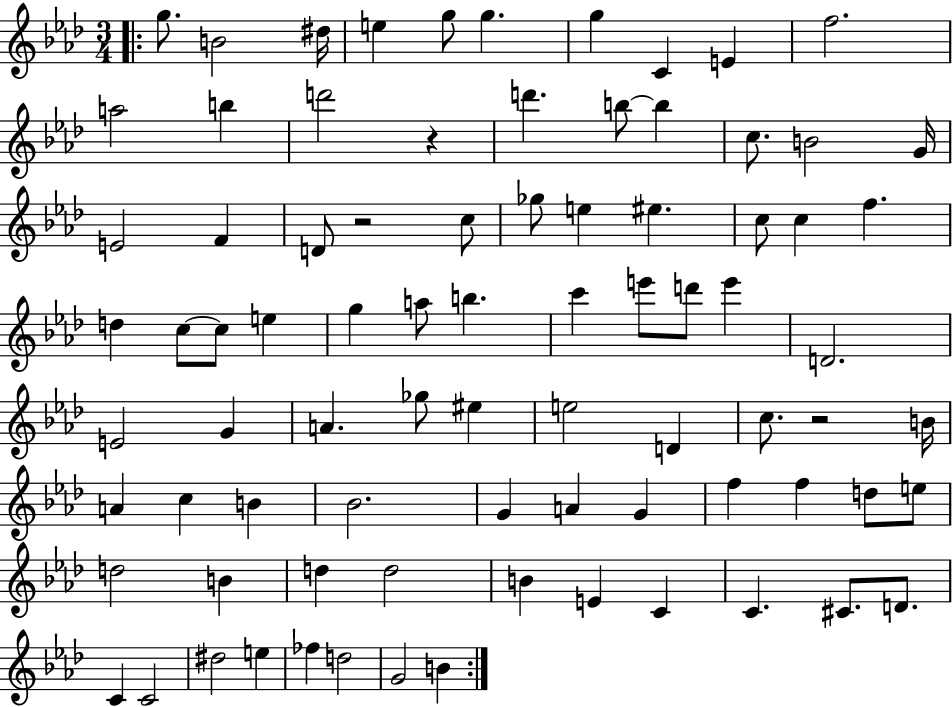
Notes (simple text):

G5/e. B4/h D#5/s E5/q G5/e G5/q. G5/q C4/q E4/q F5/h. A5/h B5/q D6/h R/q D6/q. B5/e B5/q C5/e. B4/h G4/s E4/h F4/q D4/e R/h C5/e Gb5/e E5/q E#5/q. C5/e C5/q F5/q. D5/q C5/e C5/e E5/q G5/q A5/e B5/q. C6/q E6/e D6/e E6/q D4/h. E4/h G4/q A4/q. Gb5/e E#5/q E5/h D4/q C5/e. R/h B4/s A4/q C5/q B4/q Bb4/h. G4/q A4/q G4/q F5/q F5/q D5/e E5/e D5/h B4/q D5/q D5/h B4/q E4/q C4/q C4/q. C#4/e. D4/e. C4/q C4/h D#5/h E5/q Fb5/q D5/h G4/h B4/q